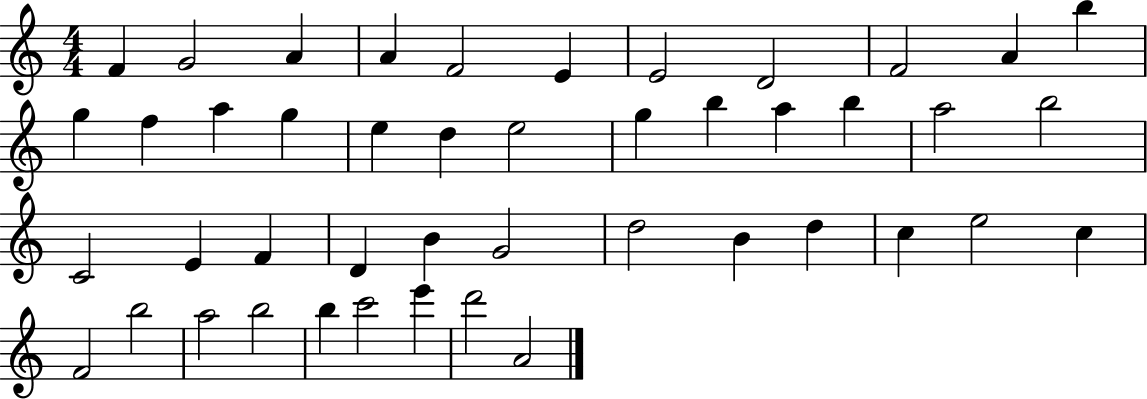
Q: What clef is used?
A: treble